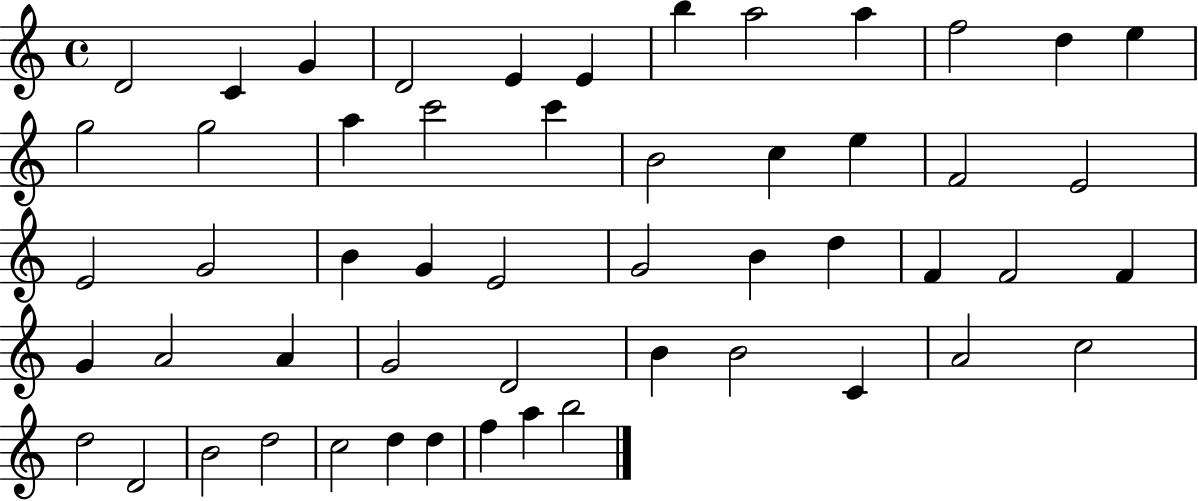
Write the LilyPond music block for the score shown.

{
  \clef treble
  \time 4/4
  \defaultTimeSignature
  \key c \major
  d'2 c'4 g'4 | d'2 e'4 e'4 | b''4 a''2 a''4 | f''2 d''4 e''4 | \break g''2 g''2 | a''4 c'''2 c'''4 | b'2 c''4 e''4 | f'2 e'2 | \break e'2 g'2 | b'4 g'4 e'2 | g'2 b'4 d''4 | f'4 f'2 f'4 | \break g'4 a'2 a'4 | g'2 d'2 | b'4 b'2 c'4 | a'2 c''2 | \break d''2 d'2 | b'2 d''2 | c''2 d''4 d''4 | f''4 a''4 b''2 | \break \bar "|."
}